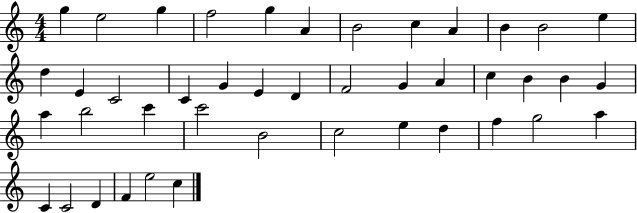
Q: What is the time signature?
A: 4/4